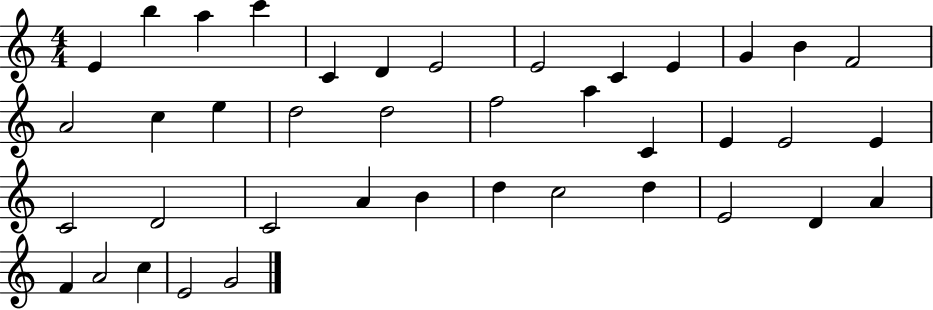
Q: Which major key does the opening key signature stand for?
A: C major